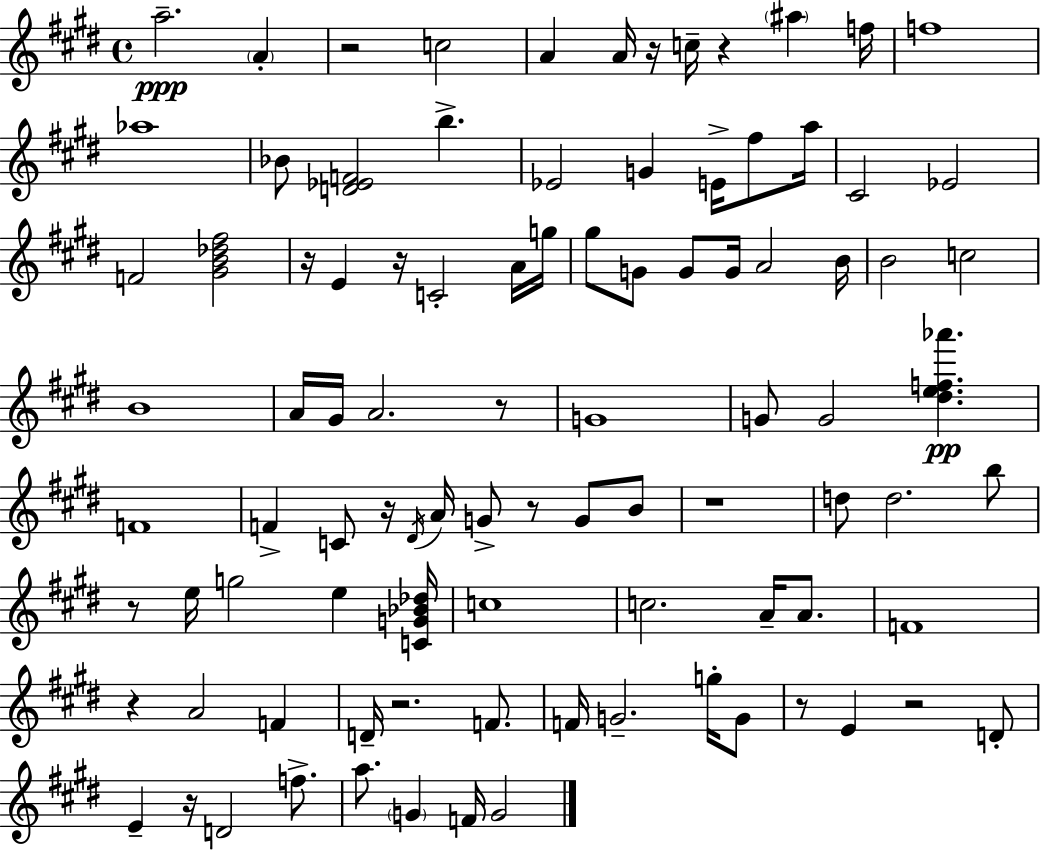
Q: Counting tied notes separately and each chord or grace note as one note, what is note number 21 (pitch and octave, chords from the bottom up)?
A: F4